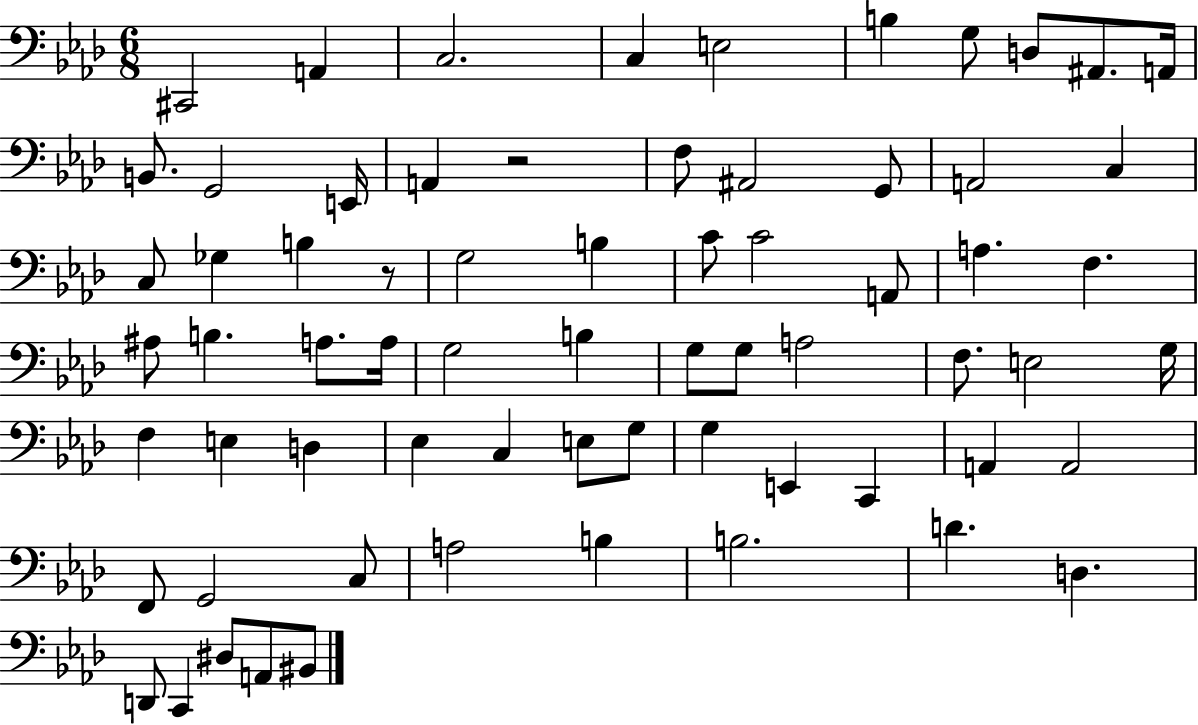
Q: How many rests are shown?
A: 2